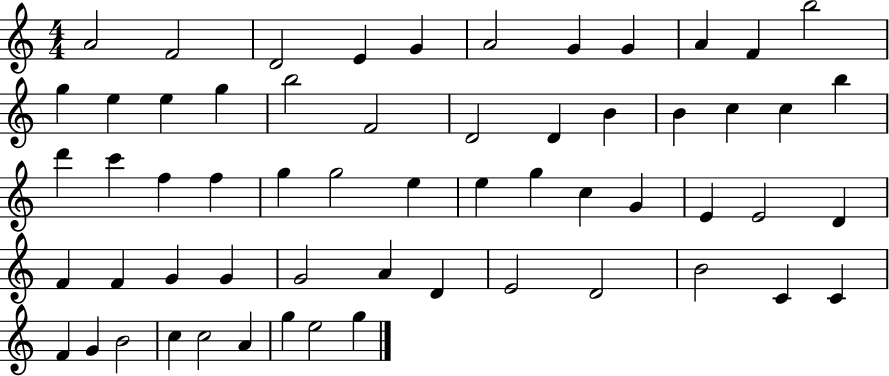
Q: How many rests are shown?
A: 0